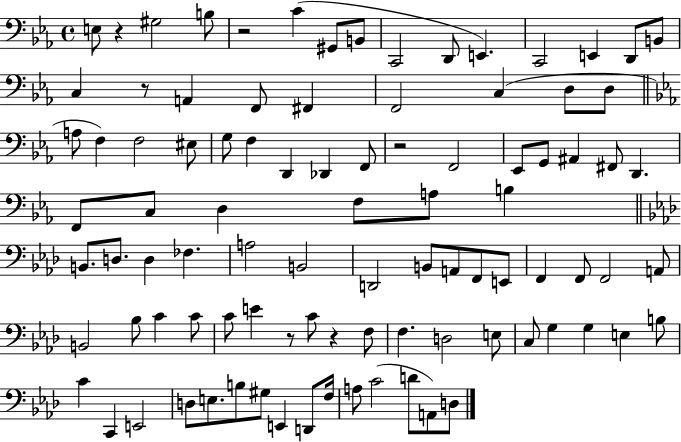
E3/e R/q G#3/h B3/e R/h C4/q G#2/e B2/e C2/h D2/e E2/q. C2/h E2/q D2/e B2/e C3/q R/e A2/q F2/e F#2/q F2/h C3/q D3/e D3/e A3/e F3/q F3/h E#3/e G3/e F3/q D2/q Db2/q F2/e R/h F2/h Eb2/e G2/e A#2/q F#2/e D2/q. F2/e C3/e D3/q F3/e A3/e B3/q B2/e. D3/e. D3/q Fb3/q. A3/h B2/h D2/h B2/e A2/e F2/e E2/e F2/q F2/e F2/h A2/e B2/h Bb3/e C4/q C4/e C4/e E4/q R/e C4/e R/q F3/e F3/q. D3/h E3/e C3/e G3/q G3/q E3/q B3/e C4/q C2/q E2/h D3/e E3/e. B3/e G#3/e E2/q D2/e F3/s A3/e C4/h D4/e A2/e D3/e